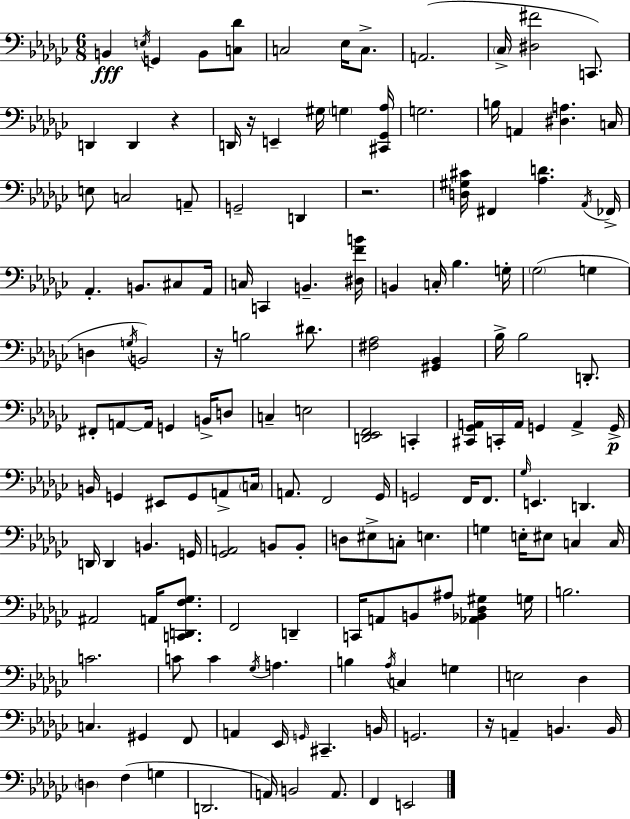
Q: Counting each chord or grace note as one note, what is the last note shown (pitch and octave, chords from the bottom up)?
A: E2